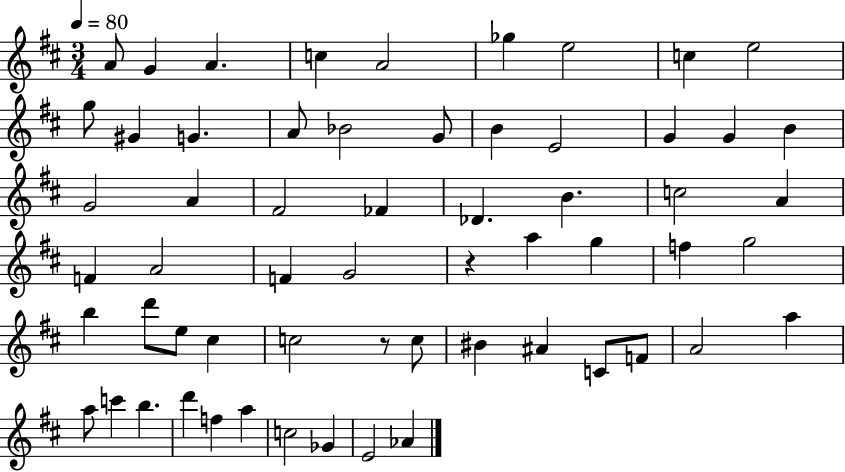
{
  \clef treble
  \numericTimeSignature
  \time 3/4
  \key d \major
  \tempo 4 = 80
  a'8 g'4 a'4. | c''4 a'2 | ges''4 e''2 | c''4 e''2 | \break g''8 gis'4 g'4. | a'8 bes'2 g'8 | b'4 e'2 | g'4 g'4 b'4 | \break g'2 a'4 | fis'2 fes'4 | des'4. b'4. | c''2 a'4 | \break f'4 a'2 | f'4 g'2 | r4 a''4 g''4 | f''4 g''2 | \break b''4 d'''8 e''8 cis''4 | c''2 r8 c''8 | bis'4 ais'4 c'8 f'8 | a'2 a''4 | \break a''8 c'''4 b''4. | d'''4 f''4 a''4 | c''2 ges'4 | e'2 aes'4 | \break \bar "|."
}